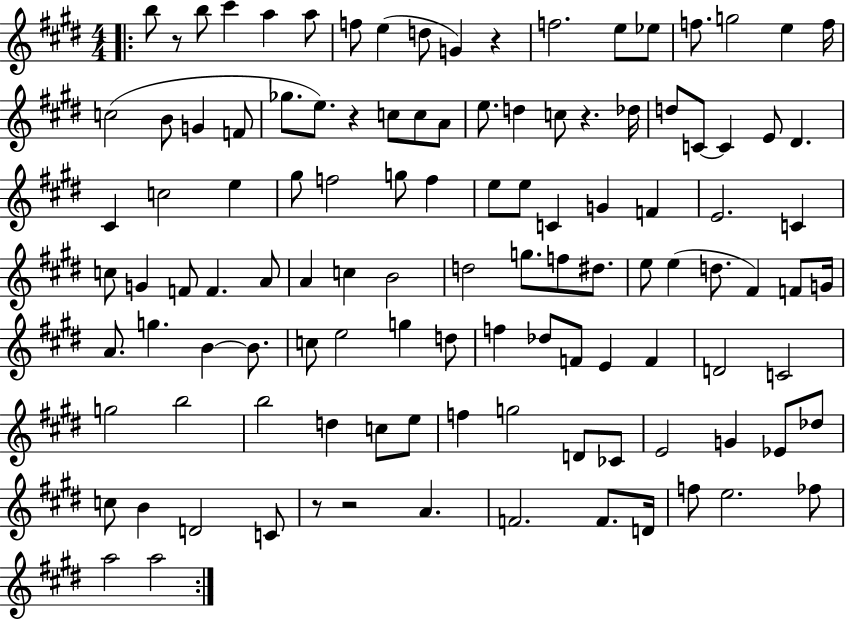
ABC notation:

X:1
T:
M:4/4
L:1/8
K:E
|: b z b c'2 a2 a | =f (e2 =d =G2) z2 | =f6 e _e | =f3/2 =g4 e2 =f/2 |
(=c4 B =G2 =F | _g3/2 e3/2) z2 =c =c A | e3/2 =d2 =c z3 _d/2 | =d =C- =C2 E ^D3 |
C2 =c4 e2 | g =f4 =g =f2 | e e =C2 =G2 =F2 | E6 =C2 |
=c =G2 =F =F3 A | A2 =c2 B4 | =d4 =g3/2 =f ^d3/2 | e (e2 =d3/2 F2) =F =G/2 |
A3/2 =g3 B2- B3/2 | =c e4 =g2 =d | =f2 _d =F E2 =F2 | =D4 =C4 |
=g4 b4 | b4 =d2 =c e | =f2 =g4 =D _C | E4 =G2 _E _d |
=c B2 =D4 =C | z z4 A3 | =F6 =F3/2 =D/2 | =f e6 _f |
a4 a4 :|